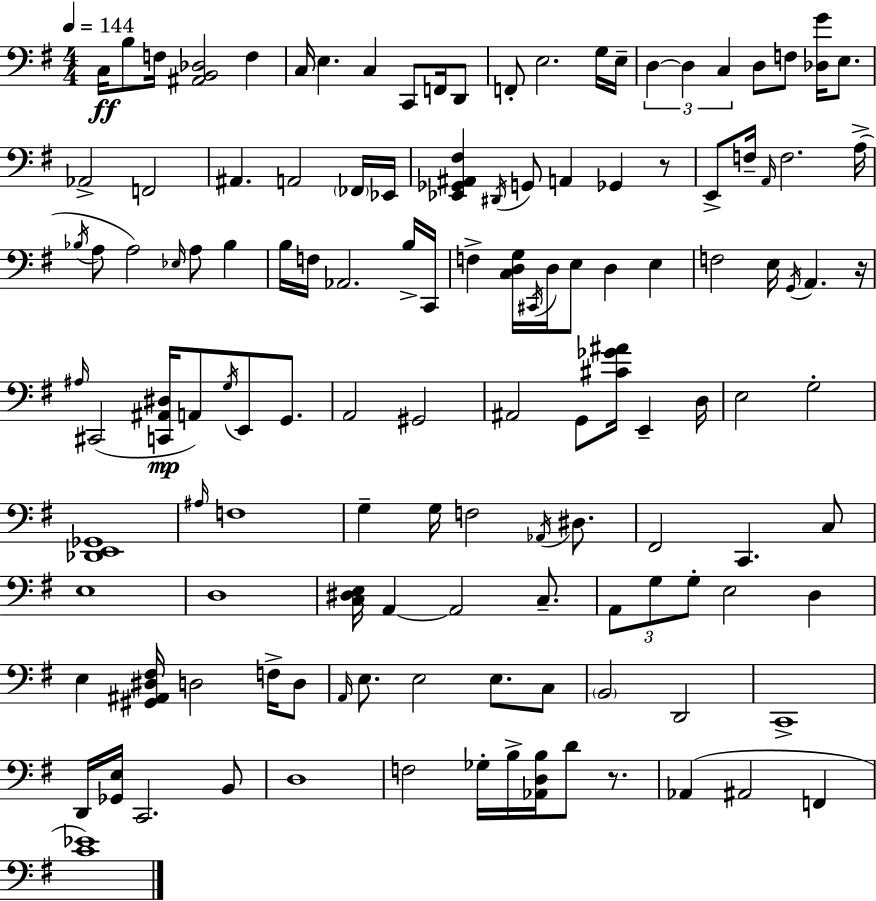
{
  \clef bass
  \numericTimeSignature
  \time 4/4
  \key e \minor
  \tempo 4 = 144
  c16\ff b8 f16 <ais, b, des>2 f4 | c16 e4. c4 c,8 f,16 d,8 | f,8-. e2. g16 e16-- | \tuplet 3/2 { d4~ d4 c4 } d8 f8 <des g'>16 e8. | \break aes,2-> f,2 | ais,4. a,2 \parenthesize fes,16 ees,16 | <ees, ges, ais, fis>4 \acciaccatura { dis,16 } g,8 a,4 ges,4 r8 | e,8-> f16-- \grace { a,16 } f2. a16->( | \break \acciaccatura { bes16 } a8 a2) \grace { ees16 } a8 bes4 | b16 f16 aes,2. b16-> c,16 | f4-> <c d g>16 \acciaccatura { cis,16 } d16 e8 d4 e4 | f2 e16 \acciaccatura { g,16 } a,4. r16 | \break \grace { ais16 }( cis,2 <c, ais, dis>16\mp a,8) \acciaccatura { g16 } e,8 g,8. | a,2 gis,2 | ais,2 g,8 <cis' ges' ais'>16 e,4-- d16 | e2 g2-. | \break <des, e, ges,>1 | \grace { ais16 } f1 | g4-- g16 f2 \acciaccatura { aes,16 } dis8. | fis,2 c,4. c8 | \break e1 | d1 | <c dis e>16 a,4~ a,2 c8.-- | \tuplet 3/2 { a,8 g8 g8-. } e2 d4 | \break e4 <gis, ais, dis fis>16 d2 f16-> d8 | \grace { a,16 } e8. e2 e8. c8 | \parenthesize b,2 d,2 | c,1-> | \break d,16 <ges, e>16 c,2. b,8 | d1 | f2 ges16-. b16-> <aes, d b>16 d'8 r8. | aes,4( ais,2 f,4 | \break <c' ees'>1) | \bar "|."
}